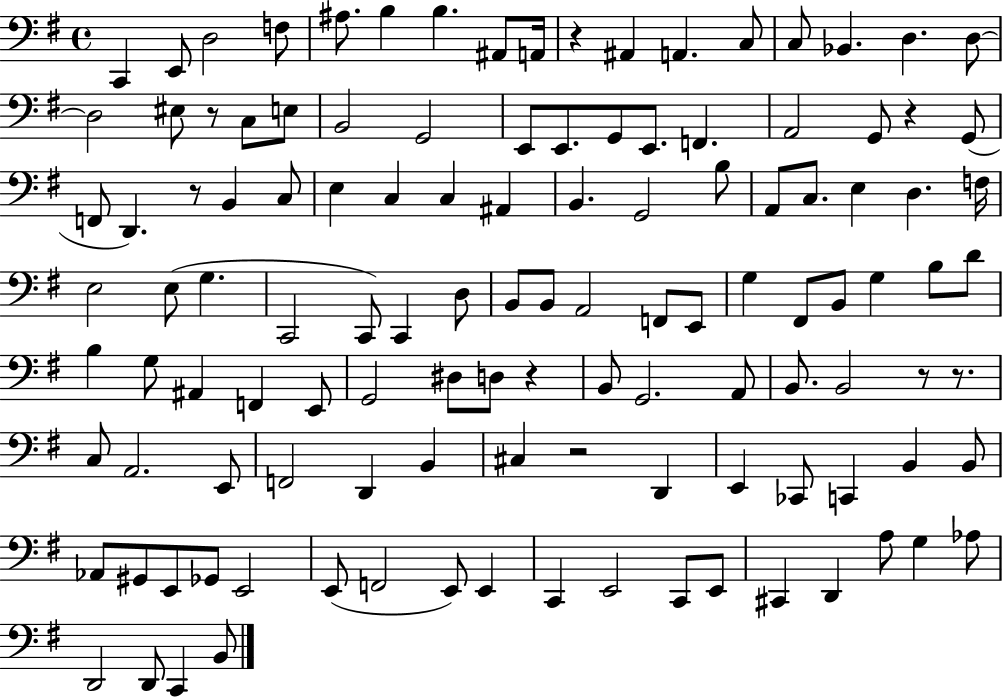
C2/q E2/e D3/h F3/e A#3/e. B3/q B3/q. A#2/e A2/s R/q A#2/q A2/q. C3/e C3/e Bb2/q. D3/q. D3/e D3/h E#3/e R/e C3/e E3/e B2/h G2/h E2/e E2/e. G2/e E2/e. F2/q. A2/h G2/e R/q G2/e F2/e D2/q. R/e B2/q C3/e E3/q C3/q C3/q A#2/q B2/q. G2/h B3/e A2/e C3/e. E3/q D3/q. F3/s E3/h E3/e G3/q. C2/h C2/e C2/q D3/e B2/e B2/e A2/h F2/e E2/e G3/q F#2/e B2/e G3/q B3/e D4/e B3/q G3/e A#2/q F2/q E2/e G2/h D#3/e D3/e R/q B2/e G2/h. A2/e B2/e. B2/h R/e R/e. C3/e A2/h. E2/e F2/h D2/q B2/q C#3/q R/h D2/q E2/q Cb2/e C2/q B2/q B2/e Ab2/e G#2/e E2/e Gb2/e E2/h E2/e F2/h E2/e E2/q C2/q E2/h C2/e E2/e C#2/q D2/q A3/e G3/q Ab3/e D2/h D2/e C2/q B2/e